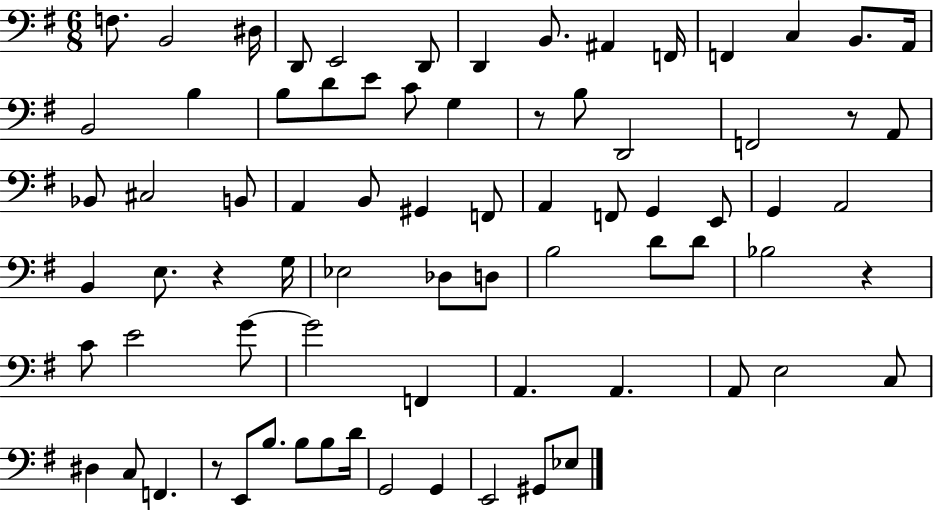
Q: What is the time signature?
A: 6/8